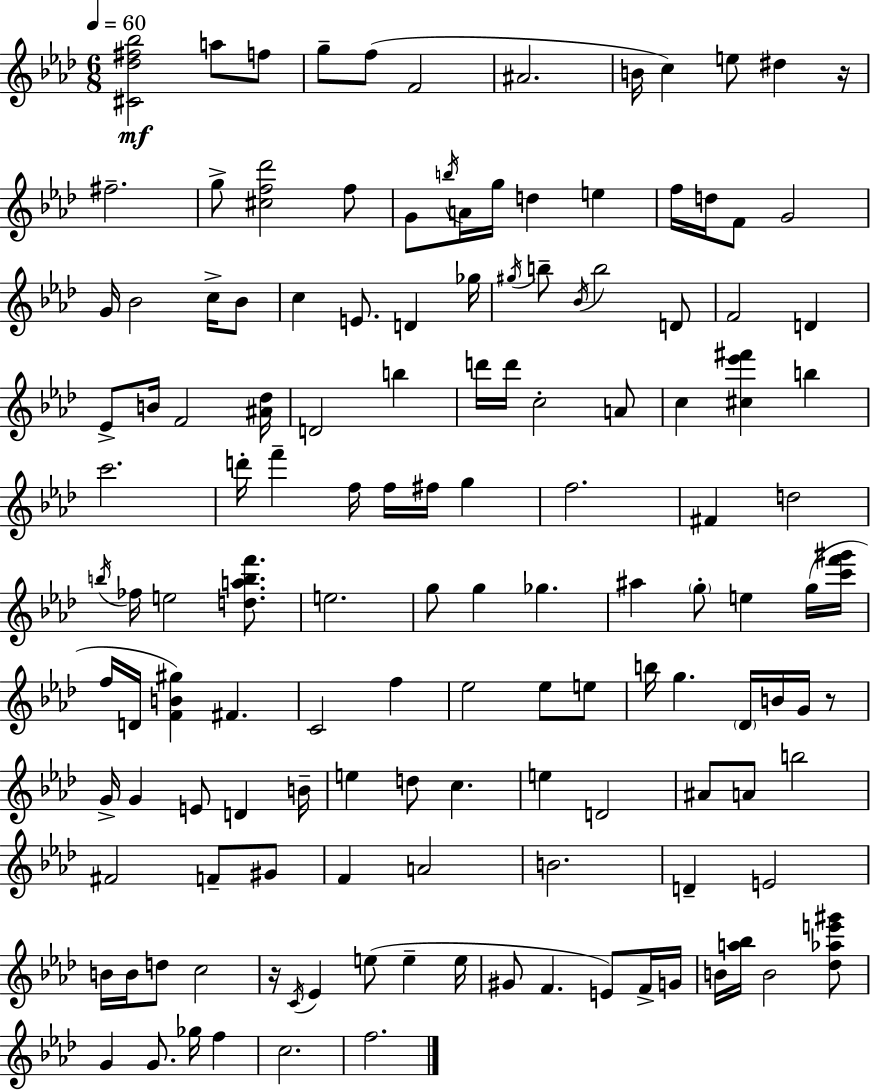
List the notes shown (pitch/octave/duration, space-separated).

[C#4,Db5,F#5,Bb5]/h A5/e F5/e G5/e F5/e F4/h A#4/h. B4/s C5/q E5/e D#5/q R/s F#5/h. G5/e [C#5,F5,Db6]/h F5/e G4/e {B5/s} A4/s G5/s D5/q E5/q F5/s D5/s F4/e G4/h G4/s Bb4/h C5/s Bb4/e C5/q E4/e. D4/q Gb5/s {G#5/s} B5/e {Bb4/s} B5/h D4/e F4/h D4/q Eb4/e B4/s F4/h [A#4,Db5]/s D4/h B5/q D6/s D6/s C5/h A4/e C5/q [C#5,Eb6,F#6]/q B5/q C6/h. D6/s F6/q F5/s F5/s F#5/s G5/q F5/h. F#4/q D5/h {B5/s} Fb5/s E5/h [D5,A5,B5,F6]/e. E5/h. G5/e G5/q Gb5/q. A#5/q G5/e E5/q G5/s [C6,F6,G#6]/s F5/s D4/s [F4,B4,G#5]/q F#4/q. C4/h F5/q Eb5/h Eb5/e E5/e B5/s G5/q. Db4/s B4/s G4/s R/e G4/s G4/q E4/e D4/q B4/s E5/q D5/e C5/q. E5/q D4/h A#4/e A4/e B5/h F#4/h F4/e G#4/e F4/q A4/h B4/h. D4/q E4/h B4/s B4/s D5/e C5/h R/s {C4/s} Eb4/q E5/e E5/q E5/s G#4/e F4/q. E4/e F4/s G4/s B4/s [A5,Bb5]/s B4/h [Db5,Ab5,E6,G#6]/e G4/q G4/e. Gb5/s F5/q C5/h. F5/h.